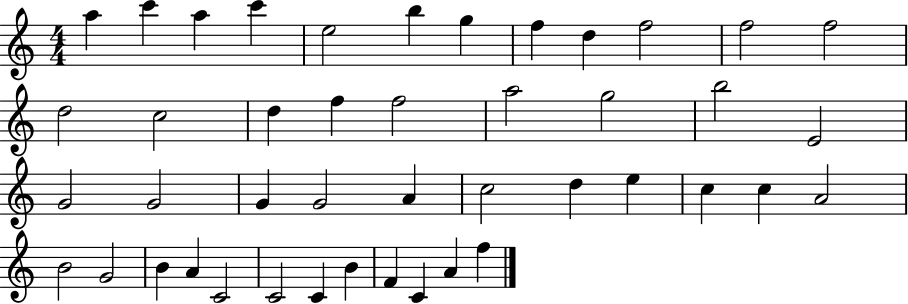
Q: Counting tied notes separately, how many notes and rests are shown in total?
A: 44